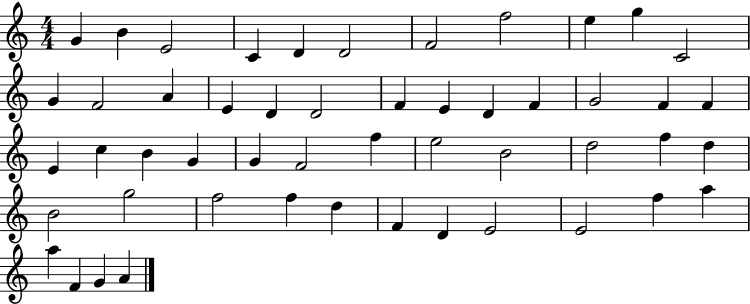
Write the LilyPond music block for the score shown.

{
  \clef treble
  \numericTimeSignature
  \time 4/4
  \key c \major
  g'4 b'4 e'2 | c'4 d'4 d'2 | f'2 f''2 | e''4 g''4 c'2 | \break g'4 f'2 a'4 | e'4 d'4 d'2 | f'4 e'4 d'4 f'4 | g'2 f'4 f'4 | \break e'4 c''4 b'4 g'4 | g'4 f'2 f''4 | e''2 b'2 | d''2 f''4 d''4 | \break b'2 g''2 | f''2 f''4 d''4 | f'4 d'4 e'2 | e'2 f''4 a''4 | \break a''4 f'4 g'4 a'4 | \bar "|."
}